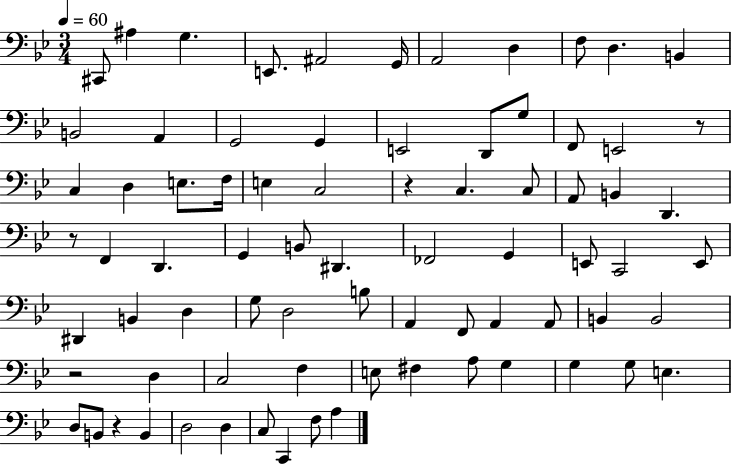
X:1
T:
M:3/4
L:1/8
Q:1/4=60
K:Bb clef=bass
^C,, ^A,2 G,3 | =E,,3/2 ^A,,4 G,,/2 | A,,4 D,2 | F, D,3 =B,,2 |
=B,,4 A,,2 | G,,4 G,,2 | =E,,4 D,, G, | F,, =E,,4 z |
C,2 D,2 =E,3/2 F,/2 | =E,2 C,4 | z2 C,3 C, | A,, =B,,2 D,,3 |
z F,,2 D,,3 | G,,2 =B,, ^D,,3 | _F,,4 G,,2 | =E,, C,,4 =E,, |
^D,,2 =B,,2 =D,2 | G, D,4 =B, | A,,2 F,, A,,2 A,, | =B,,2 =B,,4 |
z4 D,2 | C,4 F,2 | =E, ^F,2 A, G,2 | G,2 G, =E,3 |
D, =B,, z2 =B,,2 | D,4 D,2 | C, C,,2 F, A,2 |]